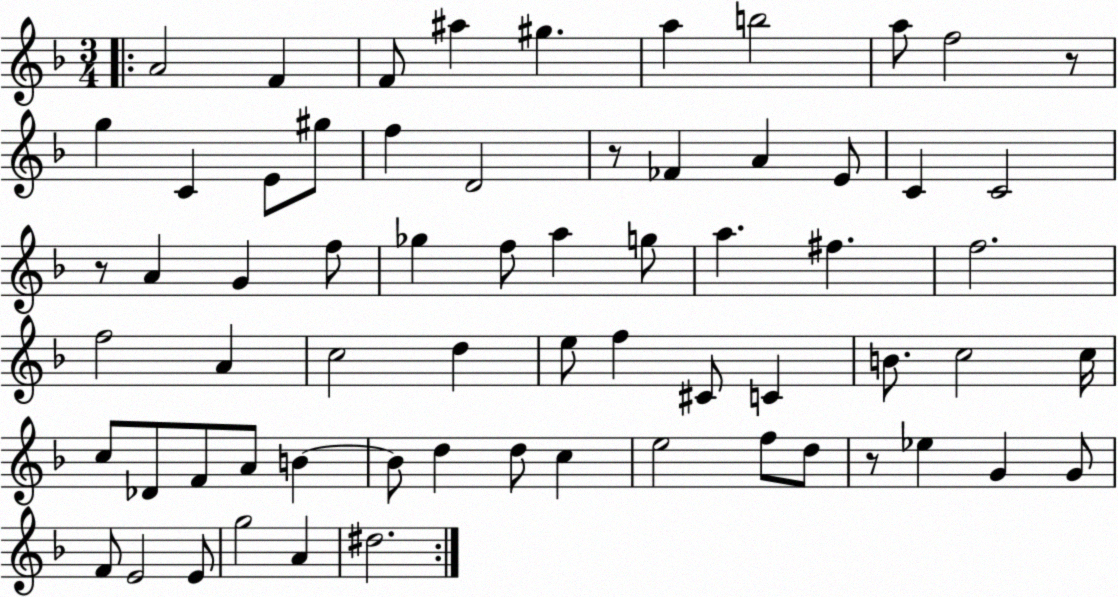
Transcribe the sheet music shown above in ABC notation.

X:1
T:
M:3/4
L:1/8
K:F
|: A4 F2 | F ^a2 ^g3 | a2 =b4 | a f4 z |
g2 C2 E ^g | f2 D4 | z _F2 A2 E | C2 C4 |
z A2 G2 f | _g2 f a2 =g | a3 ^f3 | f6 |
f4 A2 | c4 d2 | e f2 ^C =C2 | =B3/2 c4 c/2 |
c _D F A =B2- | =B d2 d c2 | e4 f d | z _e2 G2 G |
F E4 E | g4 A2 | ^d6 :|